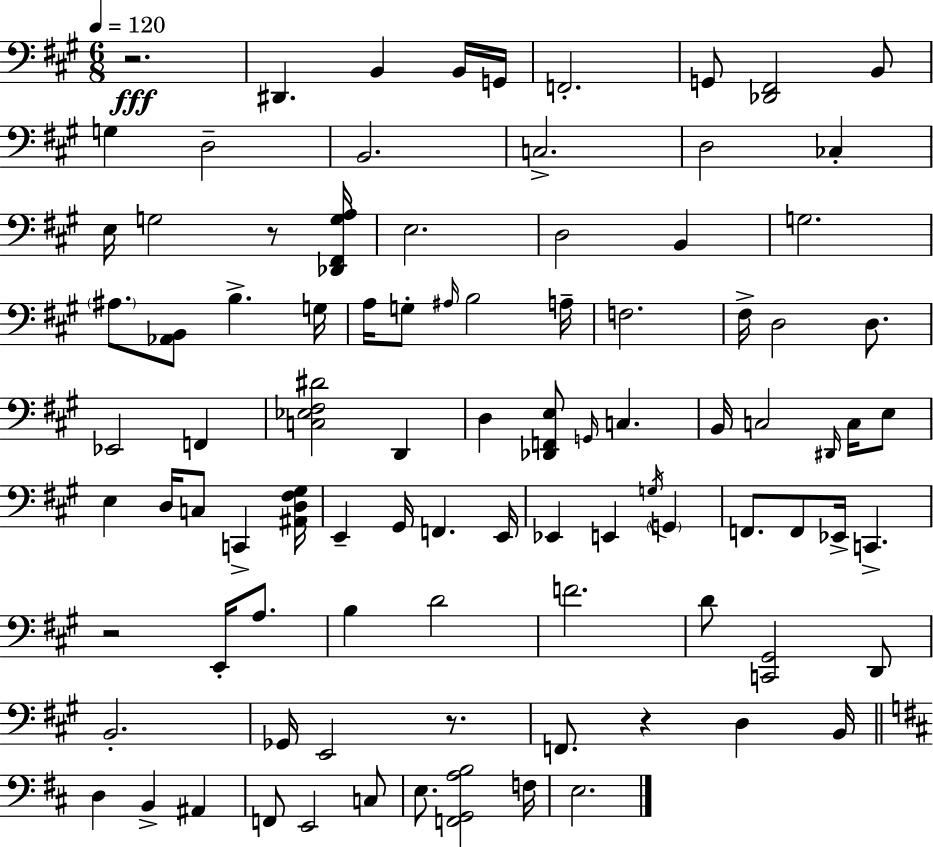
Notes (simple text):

R/h. D#2/q. B2/q B2/s G2/s F2/h. G2/e [Db2,F#2]/h B2/e G3/q D3/h B2/h. C3/h. D3/h Cb3/q E3/s G3/h R/e [Db2,F#2,G3,A3]/s E3/h. D3/h B2/q G3/h. A#3/e. [Ab2,B2]/e B3/q. G3/s A3/s G3/e {A#3/s} B3/h A3/s F3/h. F#3/s D3/h D3/e. Eb2/h F2/q [C3,Eb3,F#3,D#4]/h D2/q D3/q [Db2,F2,E3]/e {G2/s} C3/q. B2/s C3/h {D#2/s} C3/s E3/e E3/q D3/s C3/e C2/q [A#2,D3,F#3,G#3]/s E2/q G#2/s F2/q. E2/s Eb2/q E2/q {G3/s} G2/q F2/e. F2/e Eb2/s C2/q. R/h E2/s A3/e. B3/q D4/h F4/h. D4/e [C2,G#2]/h D2/e B2/h. Gb2/s E2/h R/e. F2/e. R/q D3/q B2/s D3/q B2/q A#2/q F2/e E2/h C3/e E3/e. [F2,G2,A3,B3]/h F3/s E3/h.